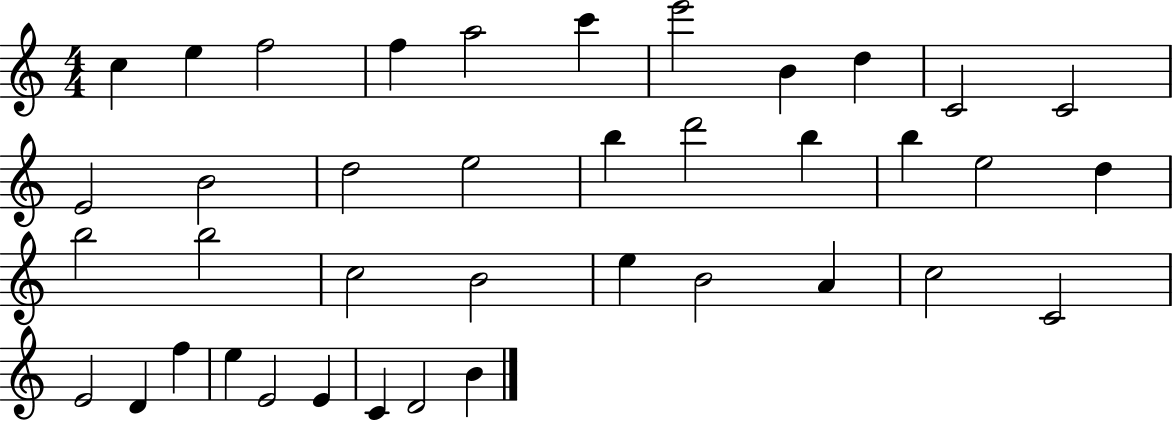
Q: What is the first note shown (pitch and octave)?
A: C5